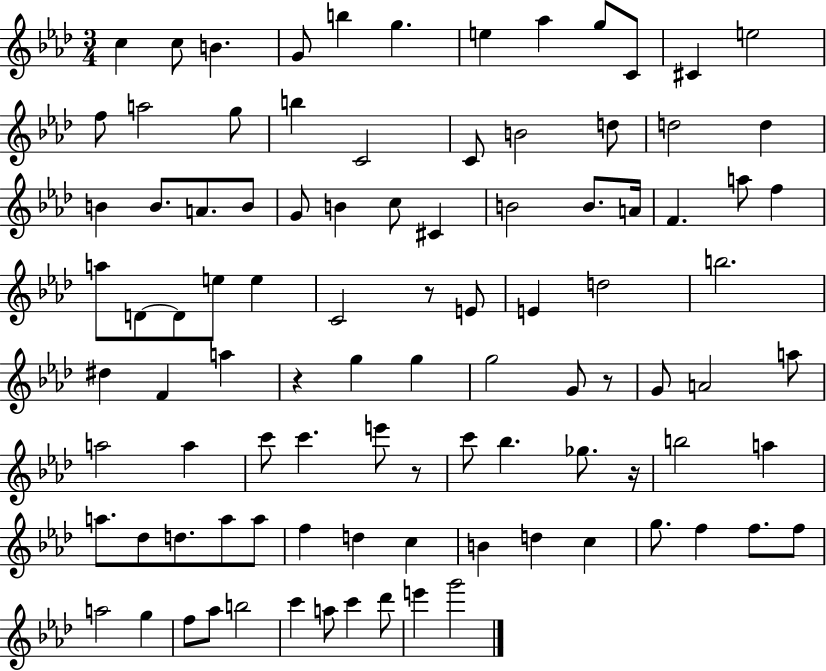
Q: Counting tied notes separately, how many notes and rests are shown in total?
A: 97